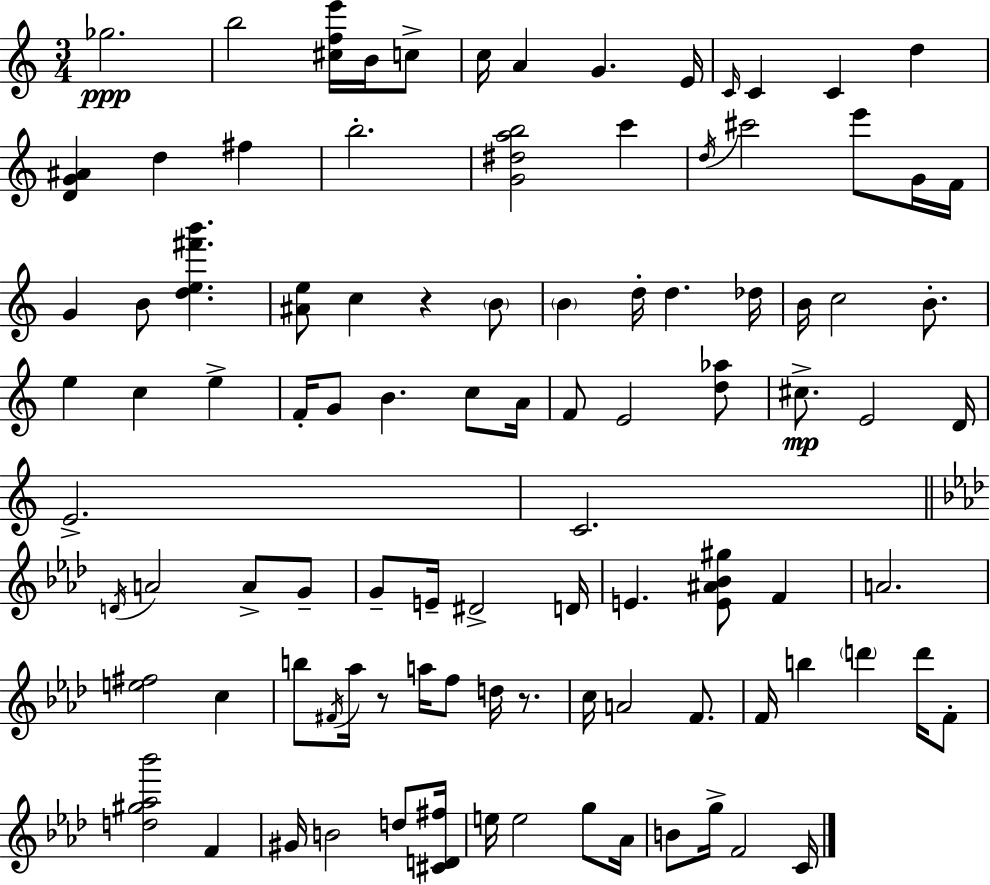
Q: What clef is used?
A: treble